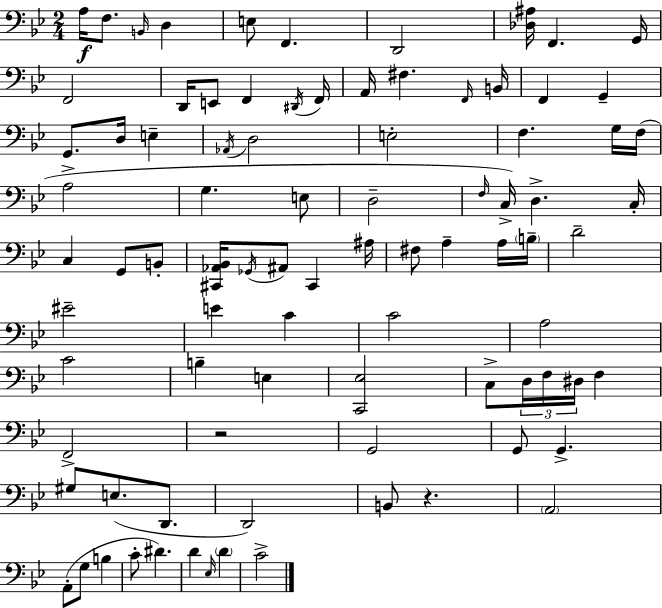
X:1
T:
M:2/4
L:1/8
K:Bb clef=bass
!f!A,/2 F,3/2 {=B,,/2} D,2 | =E, F,,3 | D,,4 | [_D,^A,]/2 F,,3 G,,/2 |
F,,4 | D,,/2 =E,, F,,2 {/^D,,/2} F,,/2 | A,,/2 ^F,3 {=F,,/2} =B,,/2 | F,,2 !tenuto!G,,2 |
G,,3/2 D,/2 !tenuto!=E,2 | {/_A,,/2} D,4 | .=E,4 | F,3 G,/2 (F,/2 |
!accent!A,4 | G,3 =E, | !tenuto!D,4 | {F,/2} !accent!C,/2) !accent!D,3 .C,/2 |
C,2 G,, .=B,, | [^C,,_A,,B,,]/2 {/_G,,/2} ^A,, ^C,,2 ^A,/2 | ^F, !tenuto!A,2 A,/2 !tenuto!=B,/2 | !tenuto!D4 |
!tenuto!^E4 | =E2 C2 | C4 | A,4 |
C4 | !tenuto!=B,2 =E,2 | [C,,E,]4 | !accent!C, (3D,/2 F,/2 ^D,/2 F,2 |
!accent!F,,4 | z4 | G,,4 | G,, !accent!G,,3 |
^G, (=E,3/2 D,,3/2 | D,,4) | =B,, z3 | A,,4 |
(.A,, G, =B,2 | .C ^D3) | D2 {E,/2} D2 | !accent!C4 |]